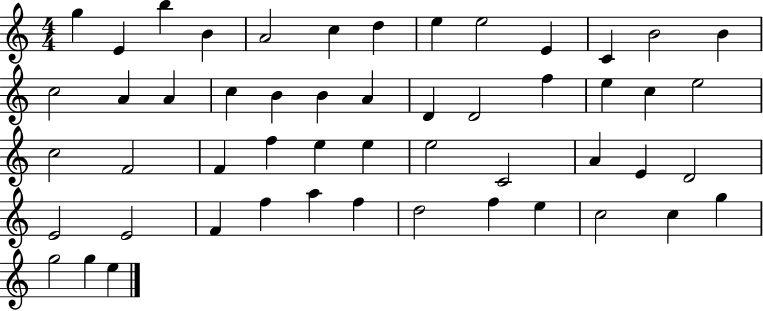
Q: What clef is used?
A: treble